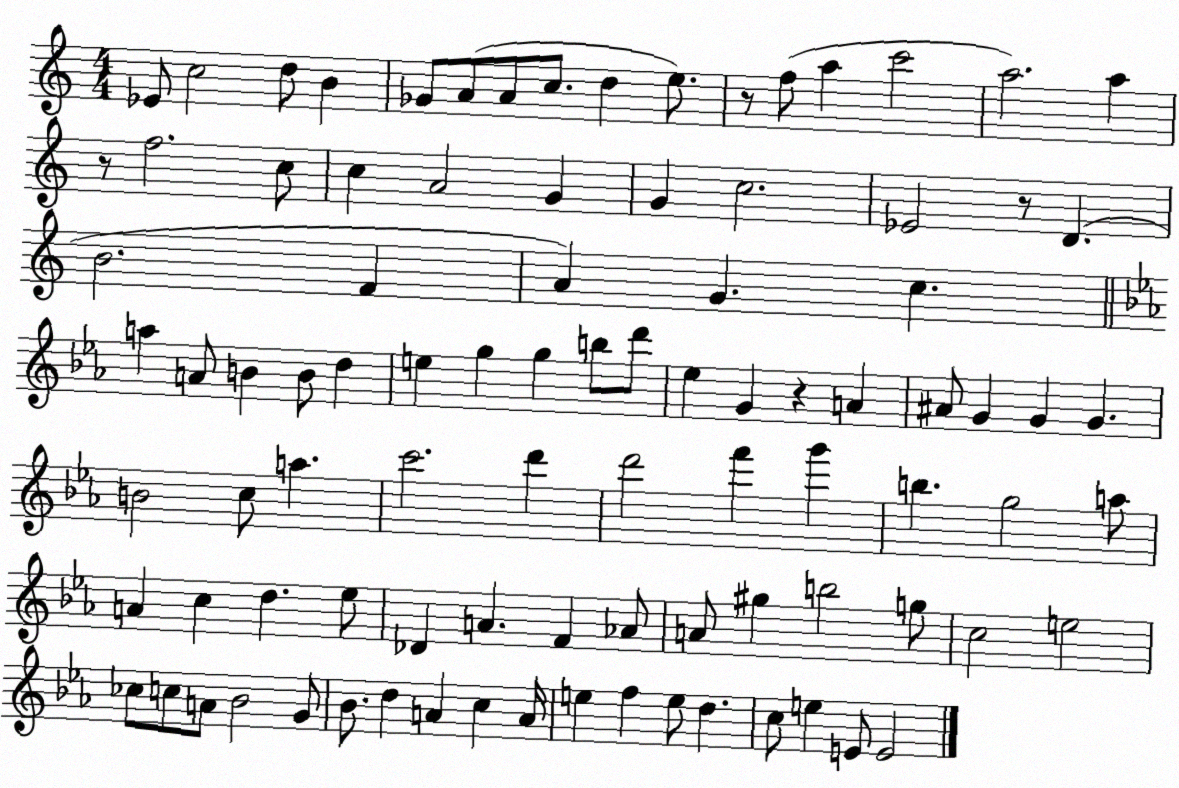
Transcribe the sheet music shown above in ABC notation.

X:1
T:
M:4/4
L:1/8
K:C
_E c4 d B2 | _G (A A c3/2 d2 e3/2) | z (f a2 c'4 | a6) a2 |
z f6 c | c2 A4 G2 | G2 c6 | _E4 z (D3 |
B6 F2 | A2) G3 c3 ||
K:Eb
=a2 =A =B2 =B d2 | =e2 g2 g2 =b d' | e2 G2 z2 =A2 | ^A G2 G2 G3 |
=B4 c =a3 | c'6 d'2 | d'4 f'2 g'2 | =b3 g4 =a |
=A2 c2 d3 e | _D2 =A3 F2 _A | =A ^g2 =b4 =g | c4 =e4 |
_c =c =A B4 G | B3/2 d2 =A2 c2 =A/2 | =e2 f2 =e d3 | c =e2 =E =E4 |]